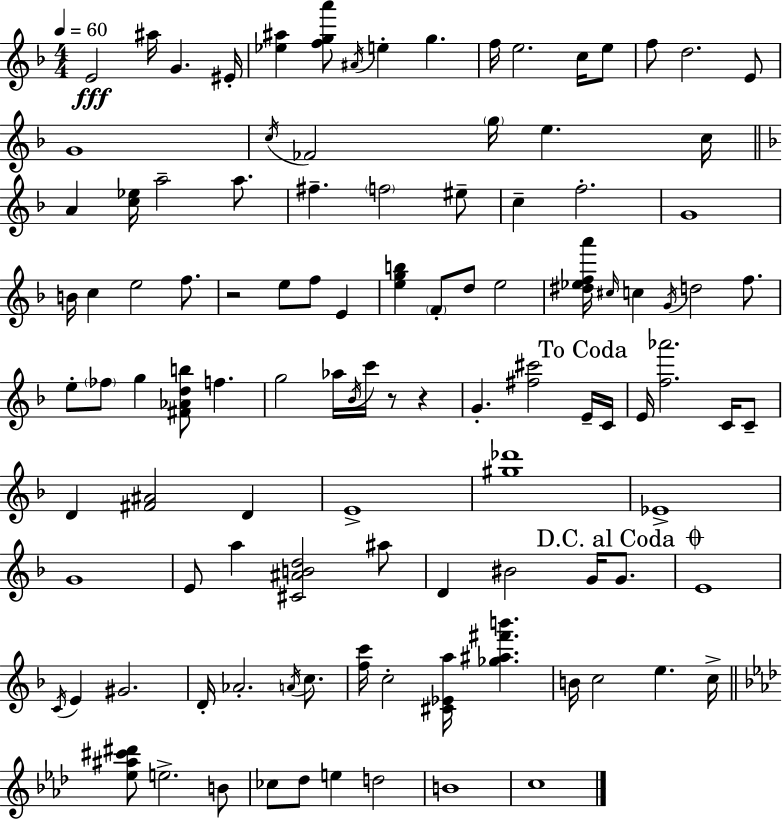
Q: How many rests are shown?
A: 3